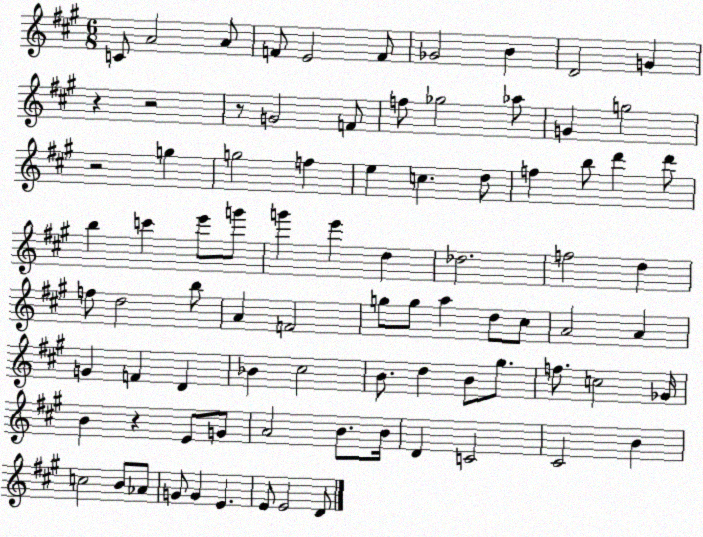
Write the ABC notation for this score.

X:1
T:
M:6/8
L:1/8
K:A
=C A4 A | =F E4 =F | _G4 B2 | D4 =G2 |
z2 z4 | z =G4 =F | =f _g4 _a | =G2 =g4 |
z4 =g2 | =g4 =f2 | e2 =c3 d | =f2 b d'2 d' |
b2 =c'2 e' =g' | =g'2 e'2 d2 | _d6 | =f4 d2 |
=f d4 b | A2 =F4 | =g =g a2 d c | A4 A2 |
=G2 =F2 D2 | _B2 c4 | B3/2 d2 B g3/2 | =f3/2 =c4 _G/2 |
B2 z2 E =G | A4 B3/2 B/2 | D2 =C4 | C4 B2 |
=c4 B _A | =G =G2 E3 | E E4 D |]